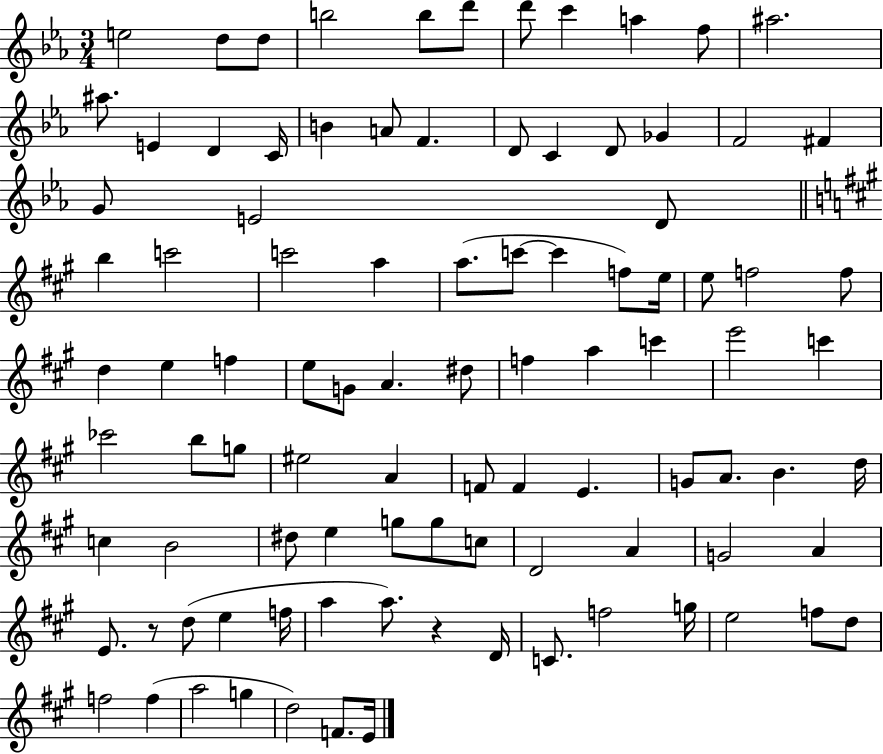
X:1
T:
M:3/4
L:1/8
K:Eb
=e4 d d | =b4 =b d' | d' c'2 =a2 f | ^a6 |
^a3/2 =E2 D2 C/2 | =B2 =A F3 | D C2 D _G2 | F4 ^F2 |
G =E4 D ||
K:A
b2 =c'4 | =c'4 a2 | (a3/2 =c'- =c'2 =f) e/2 | e =f4 =f |
d2 e2 =f2 | e =G A3 ^d | =f2 a2 =c'2 | e'4 =c'2 |
_c'4 b =g | ^e4 A2 | =F =F2 E3 | =G A3/2 B3 d/2 |
=c2 B4 | ^d e2 =g =g =c | D4 A2 | =G4 A2 |
E3/2 z (d e2 =f/2 | a2 a3/2) z2 D/2 | =C3/2 =f4 =g/2 | e4 =f d |
=f4 (=f2 | a4 =g2 | d4) =F3/2 E/2 |]